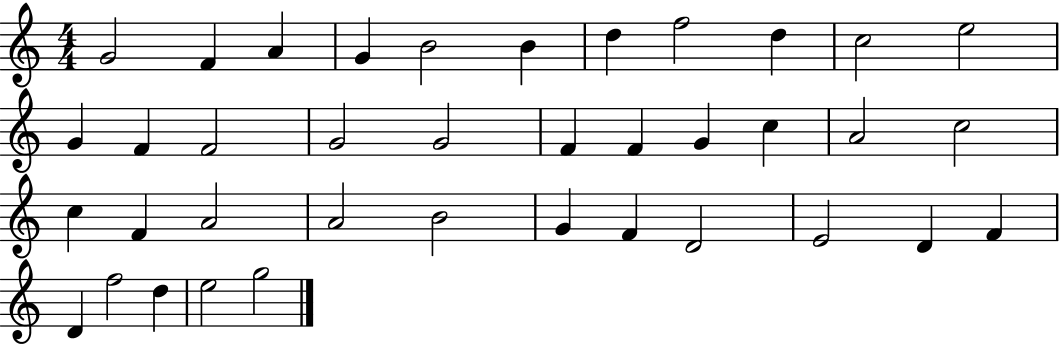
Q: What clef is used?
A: treble